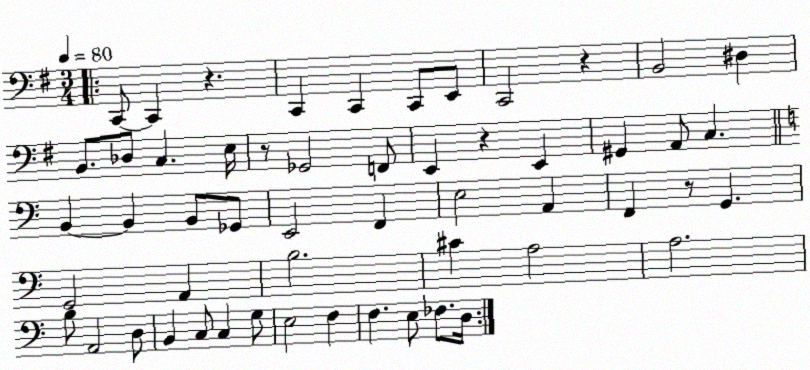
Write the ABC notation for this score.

X:1
T:
M:3/4
L:1/8
Q:1/4=80
K:G clef=bass
|: C,,- C,,2 z3 | C,,2 C,,2 C,, E,, | C,,4 z2 | B,,4 ^D,2 |
B,,3/2 _D, C,3 E,/2 | z _G,,4 =F,, | E,,2 z2 E,,2 | ^G,,2 A,, C,3 ||
K:C clef=bass
B,,2- B,,2 B,, _G,, | E,,4 F,,2 | E,4 A,,2 | F,,2 z G,,3 |
G,,4 A,,2 | B,6 | ^C2 A,4 | A,6 |
B, A,,4 D, | B,,2 C, C,2 G, | E,4 F,2 | F,3 E, _F,3/2 D,/2 :|